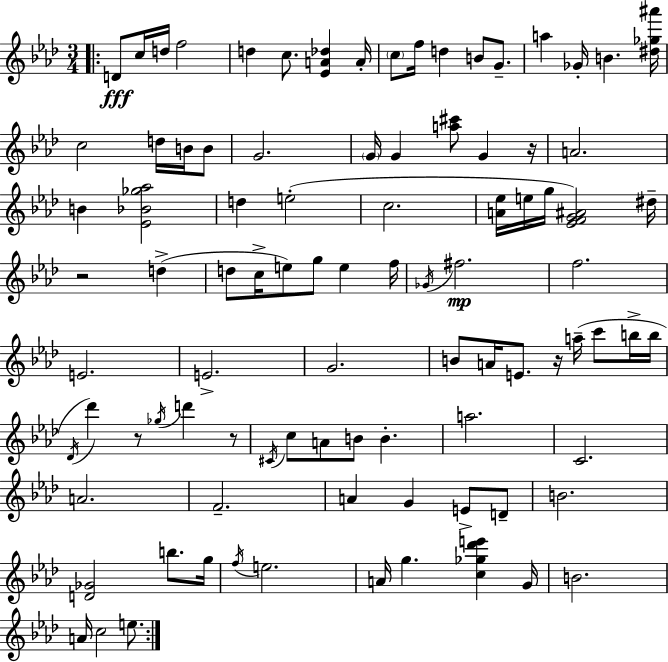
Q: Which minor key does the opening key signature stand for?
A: F minor